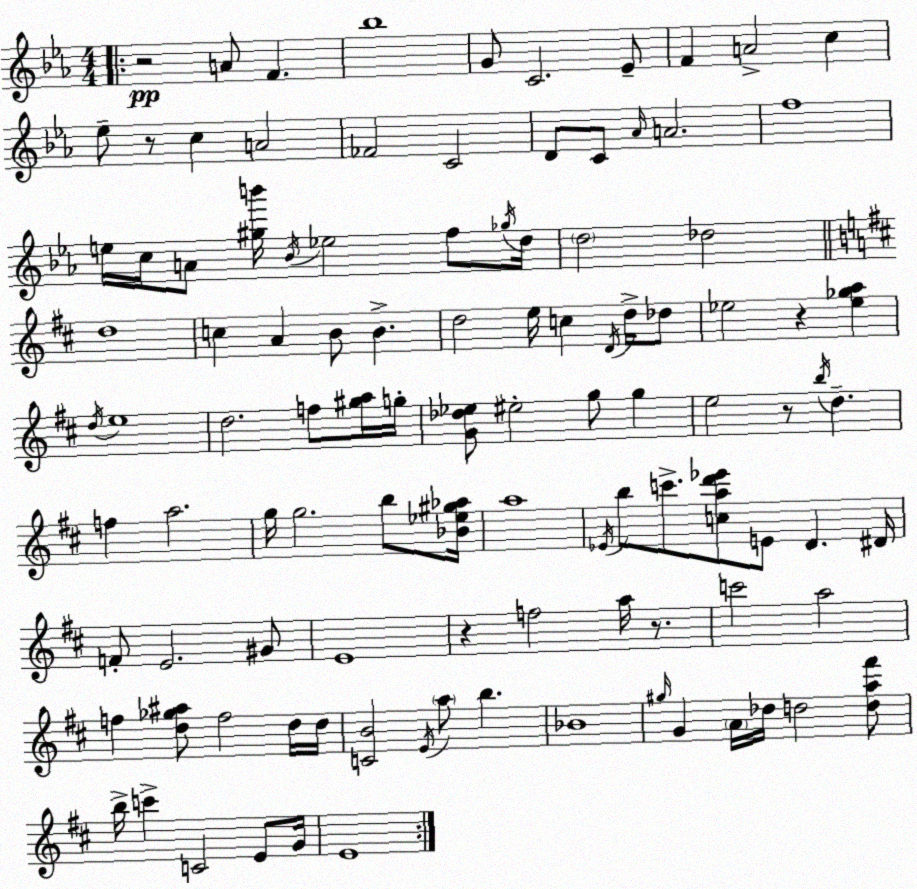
X:1
T:
M:4/4
L:1/8
K:Cm
|: !pp!z4 =A F3 | b8 | G C6 !tenuto!E | F2 !accent!=A4 c2 |
!tenuto!e z c2 =A4 | _F4 C4 | D C {A/2} =A6 | f8 |
=e/2 c/2 =A [^g=b']/2 {/_B/2} _e4 f {/_g/2} d/2 | d4 _d4 ||
K:D
d8 | =c2 A2 B !accent!B3 | d4 e/2 =c2 {/D/2} !accent!d/2 _d | _e4 z2 [_e_ga]2 |
{/d/2} e8 | d6 =f [^ga]/2 .=g/2 | [G_d_e] .^e4 g g2 | e4 z {/b/2} !tenuto!d3 |
=f2 a6 | g/2 g6 b [_B_e^g_a]/2 | a8 | {/_E/2} b !accent!=c'3/2 [=cad'_e'] =E D3 ^D/2 |
.=F E6 ^G | E8 | z2 =f4 a/2 z3/2 | =c'4 a4 |
=f2 [d_g^a] =f4 d/2 d/2 | [=CB]4 {/E/2} a b3 | _B8 | {^g/2} =G2 A/2 _d/2 =d4 [=daf'] |
!accent!b/2 !accent!=c'2 =C4 E G/2 | E8 :|